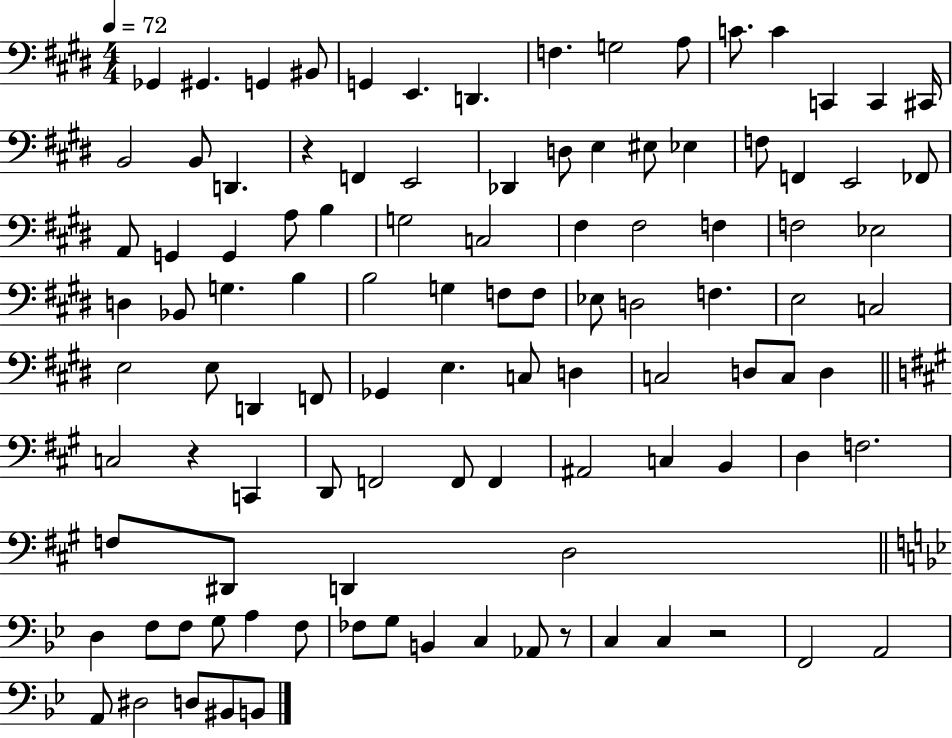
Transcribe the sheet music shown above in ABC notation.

X:1
T:
M:4/4
L:1/8
Q:1/4=72
K:E clef=bass
_G,,2 ^G,,3 =G,,2 ^B,, | =G,,2 E,,3 =D,,3 | =F,3 =G,4 A, | =C3/2 =C2 =C,,2 =C,,2 ^C,,/2 |
B,,4 B,, =D,,3 | z2 =F,,2 E,,4 | _D,,2 =D, E,2 ^E, _E,2 | =F, =F,,2 E,,4 _F,, |
A,, =G,,2 =G,,2 A, B,2 | =G,4 =C,4 | F,2 F,4 =F,2 | =F,4 _E,4 |
=D,2 _B,, =G,3 =B,2 | B,4 =G,2 =F, =F, | _E, =D,4 =F,3 | E,4 =C,4 |
E,4 E, =D,,2 =F,, | _G,,2 E,3 =C, =D,2 | =C,4 =D, =C, =D,2 ||
K:A clef=bass
=C,4 z2 =C,,2 | D,, =F,,4 =F,, =F,,2 | ^A,,4 =C,2 B,,2 | D,2 =F,6 |
=F, ^D,, =D,,2 =D,4 ||
K:Bb clef=bass
D,2 F, F, G, A,2 F, | _F, G, =B,,2 C,2 _A,, z | C,2 C,2 z4 | F,,4 A,,4 |
A,, ^D,4 =D, ^B,, =B,, |]